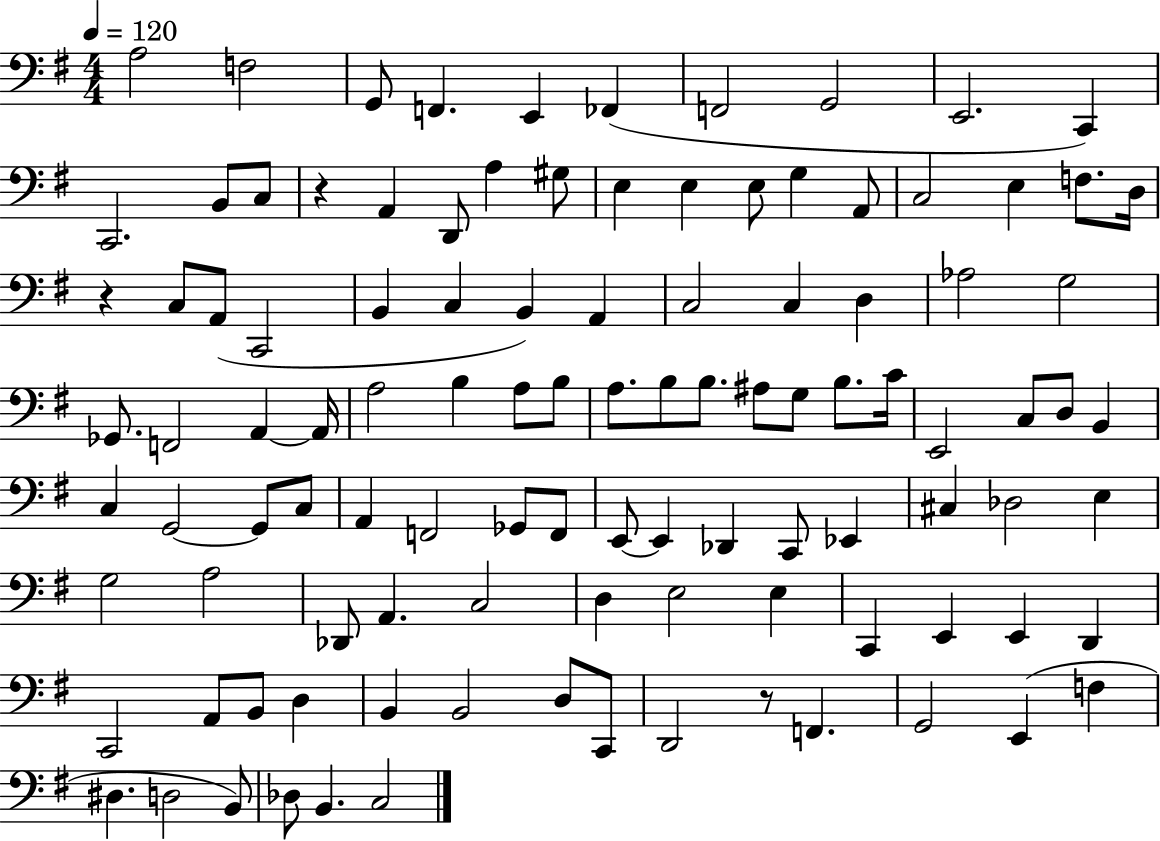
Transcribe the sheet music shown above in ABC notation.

X:1
T:
M:4/4
L:1/8
Q:1/4=120
K:G clef=bass
A,4 =F,4 | G,, =F,,3 E,,2 (_F,,2 | =F,,4 G,,4 | E,,6 C,,2) |
C,,6 B,, C, | z2 A,,2 D,, A,2 ^G, | E,2 E,2 E, G,2 A,, | C,4 E,2 =F,3/2 D,/2 |
z2 C, (A,, C,,4 | B,,2 C,2 B,,2) A,,2 | C,4 C,2 D,2 | _A,4 G,4 |
_G,,3/2 =F,,4 A,,2- A,,/2 | A,4 B,2 A, B, | A,3/2 B, B,3/2 ^A, G, B,3/2 C/2 | E,,4 C, D, B,,2 |
C,2 G,,4- G,, C, | A,,2 =F,,4 _G,, =F,, | E,,- E,,2 _D,,2 C,, _E,,2 | ^C,2 _D,4 E,2 |
G,4 A,4 | _D,, A,,3 C,4 | D,2 E,4 E,2 | C,,2 E,,2 E,,2 D,,2 |
C,,4 A,, B,, D,2 | B,,2 B,,4 D, C,, | D,,4 z =F,,3 | G,,4 (E,,2 =F,2 |
^D,3 =D,4 B,,) | _D, B,,3 C,4 |]